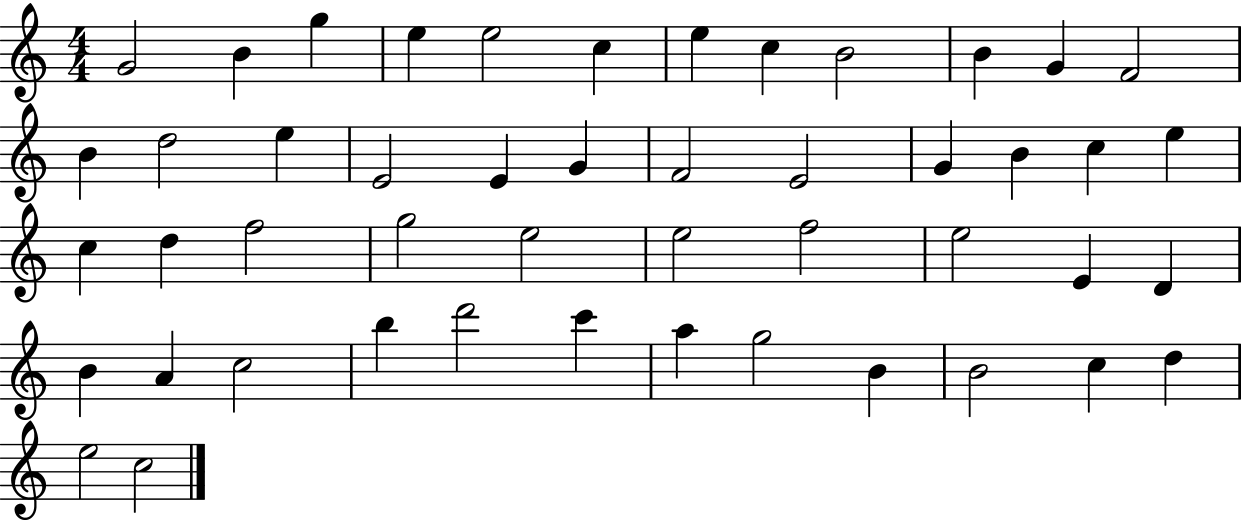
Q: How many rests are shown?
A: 0